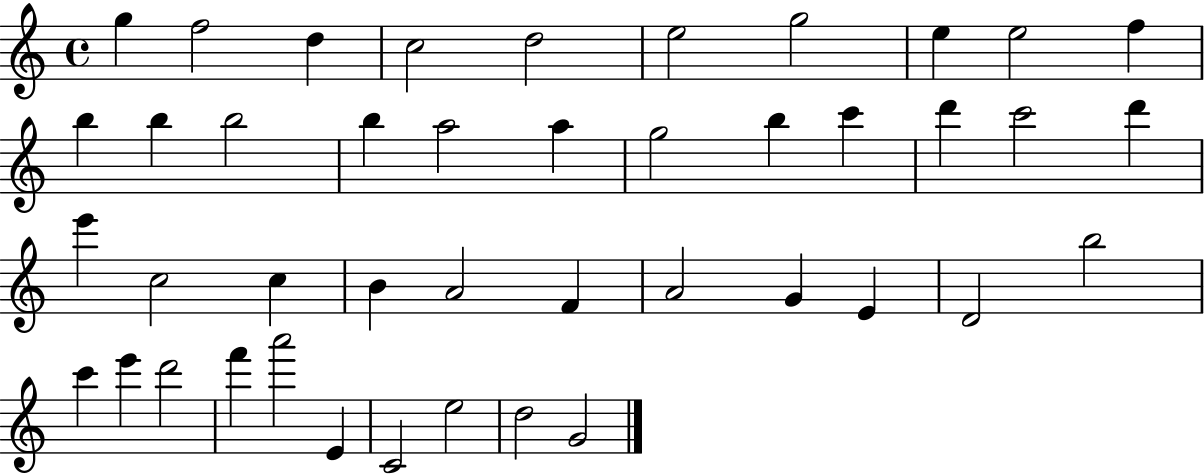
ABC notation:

X:1
T:
M:C
L:1/8
K:C
g2 f4 d2 | c4 d4 | e4 g4 | e2 e4 f2 |
b2 b2 b4 | b2 a4 a2 | g4 b2 c'2 | d'2 c'4 d'2 |
e'2 c4 c2 | B2 A4 F2 | A4 G2 E2 | D4 b4 |
c'2 e'2 d'4 | f'2 a'4 E2 | C4 e4 | d4 G4 |]